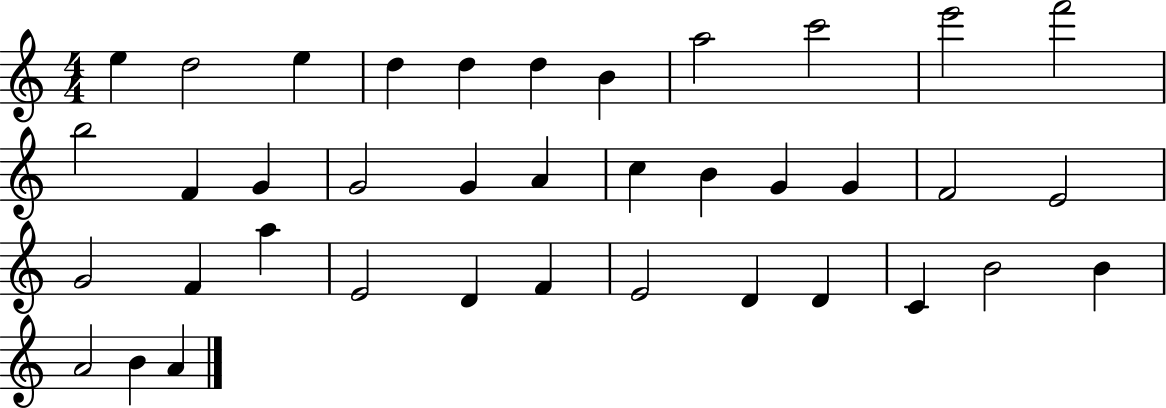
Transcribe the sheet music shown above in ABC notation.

X:1
T:
M:4/4
L:1/8
K:C
e2 d4 e2 | d2 d2 d2 B2 | a4 c'4 | e'4 f'4 |
b4 F2 G2 | G4 G2 A2 | c2 B2 G2 G2 | F4 E4 |
G4 F2 a2 | E4 D2 F2 | E4 D2 D2 | C2 B4 B2 |
A4 B2 A2 |]